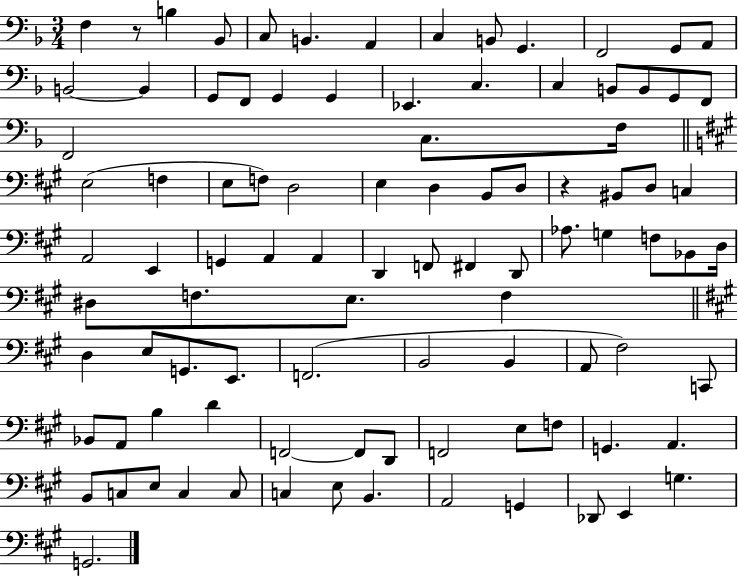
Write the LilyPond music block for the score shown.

{
  \clef bass
  \numericTimeSignature
  \time 3/4
  \key f \major
  f4 r8 b4 bes,8 | c8 b,4. a,4 | c4 b,8 g,4. | f,2 g,8 a,8 | \break b,2~ b,4 | g,8 f,8 g,4 g,4 | ees,4. c4. | c4 b,8 b,8 g,8 f,8 | \break f,2 c8. f16 | \bar "||" \break \key a \major e2( f4 | e8 f8) d2 | e4 d4 b,8 d8 | r4 bis,8 d8 c4 | \break a,2 e,4 | g,4 a,4 a,4 | d,4 f,8 fis,4 d,8 | aes8. g4 f8 bes,8 d16 | \break dis8 f8. e8. f4 | \bar "||" \break \key a \major d4 e8 g,8. e,8. | f,2.( | b,2 b,4 | a,8 fis2) c,8 | \break bes,8 a,8 b4 d'4 | f,2~ f,8 d,8 | f,2 e8 f8 | g,4. a,4. | \break b,8 c8 e8 c4 c8 | c4 e8 b,4. | a,2 g,4 | des,8 e,4 g4. | \break g,2. | \bar "|."
}